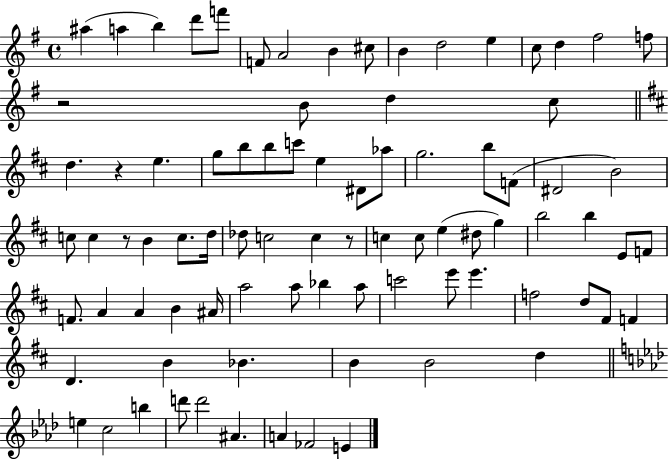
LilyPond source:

{
  \clef treble
  \time 4/4
  \defaultTimeSignature
  \key g \major
  ais''4( a''4 b''4) d'''8 f'''8 | f'8 a'2 b'4 cis''8 | b'4 d''2 e''4 | c''8 d''4 fis''2 f''8 | \break r2 b'8 d''4 c''8 | \bar "||" \break \key b \minor d''4. r4 e''4. | g''8 b''8 b''8 c'''8 e''4 dis'8 aes''8 | g''2. b''8 f'8( | dis'2 b'2) | \break c''8 c''4 r8 b'4 c''8. d''16 | des''8 c''2 c''4 r8 | c''4 c''8 e''4( dis''8 g''4) | b''2 b''4 e'8 f'8 | \break f'8. a'4 a'4 b'4 ais'16 | a''2 a''8 bes''4 a''8 | c'''2 e'''8 e'''4. | f''2 d''8 fis'8 f'4 | \break d'4. b'4 bes'4. | b'4 b'2 d''4 | \bar "||" \break \key aes \major e''4 c''2 b''4 | d'''8 d'''2 ais'4. | a'4 fes'2 e'4 | \bar "|."
}